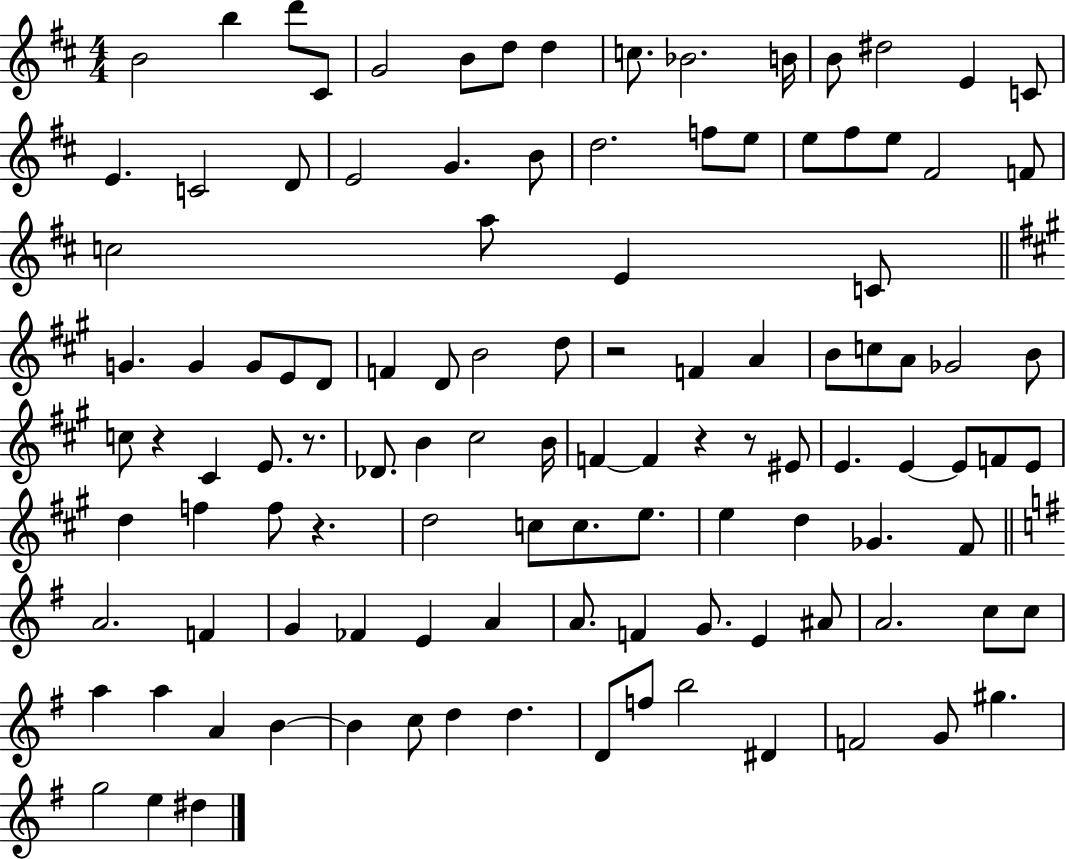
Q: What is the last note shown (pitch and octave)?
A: D#5